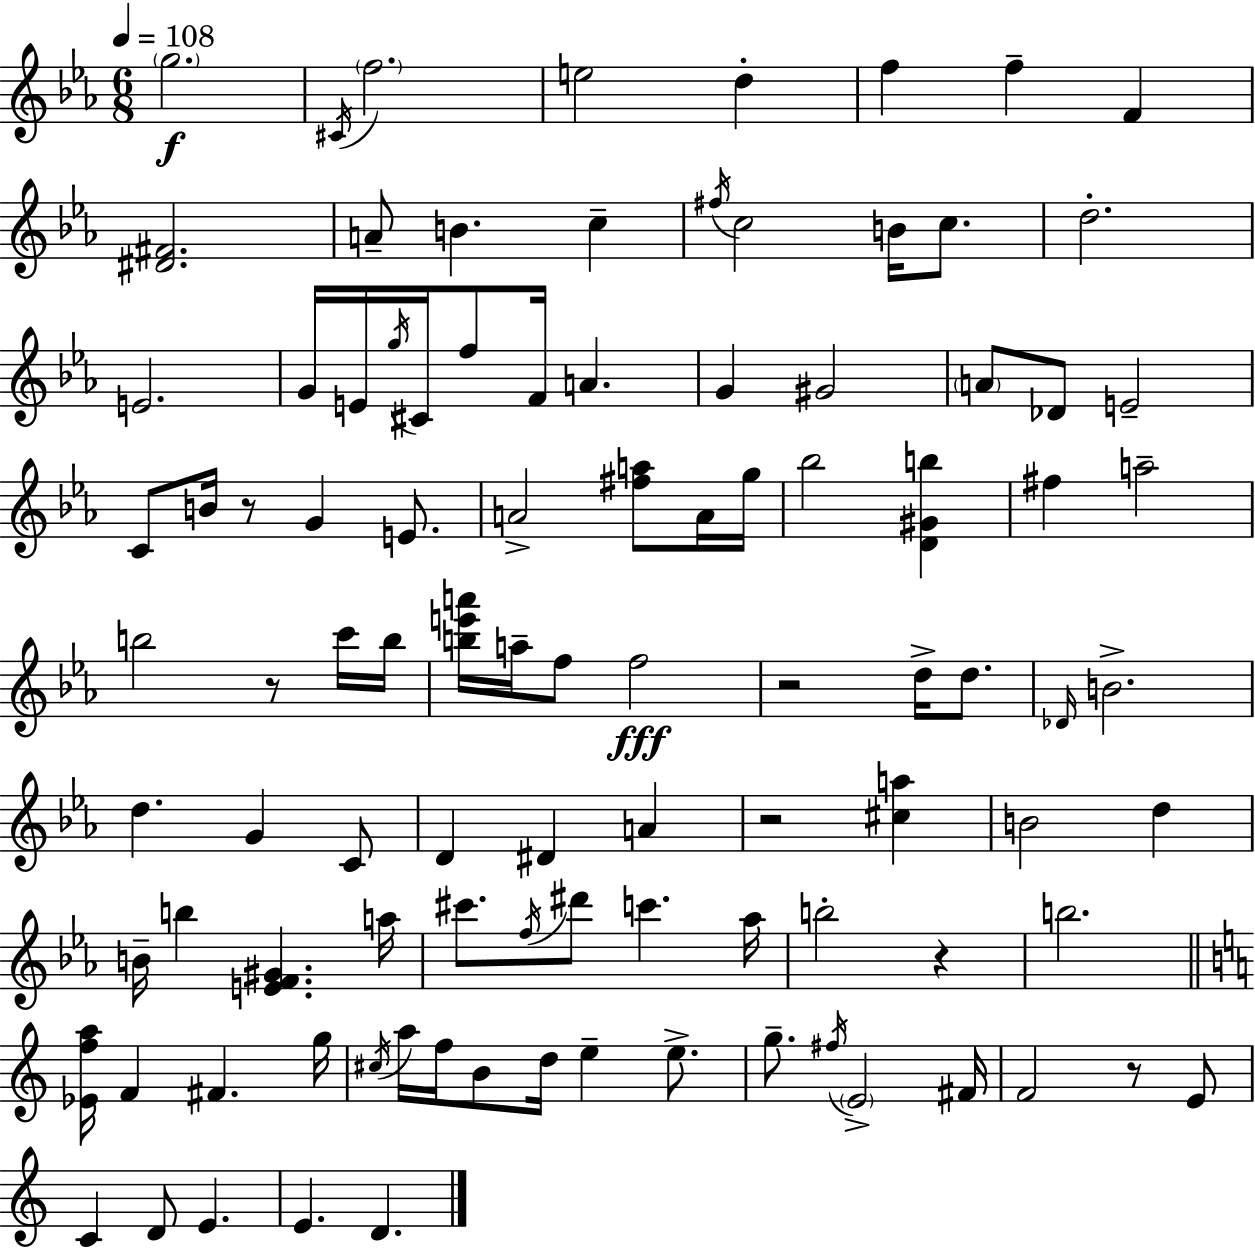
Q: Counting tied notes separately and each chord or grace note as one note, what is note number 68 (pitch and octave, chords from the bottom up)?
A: F5